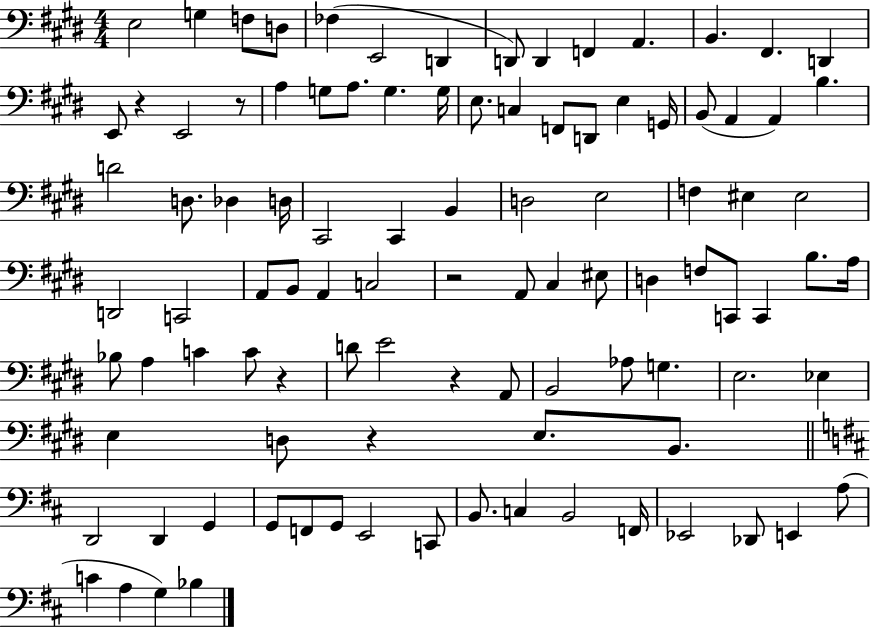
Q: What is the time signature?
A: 4/4